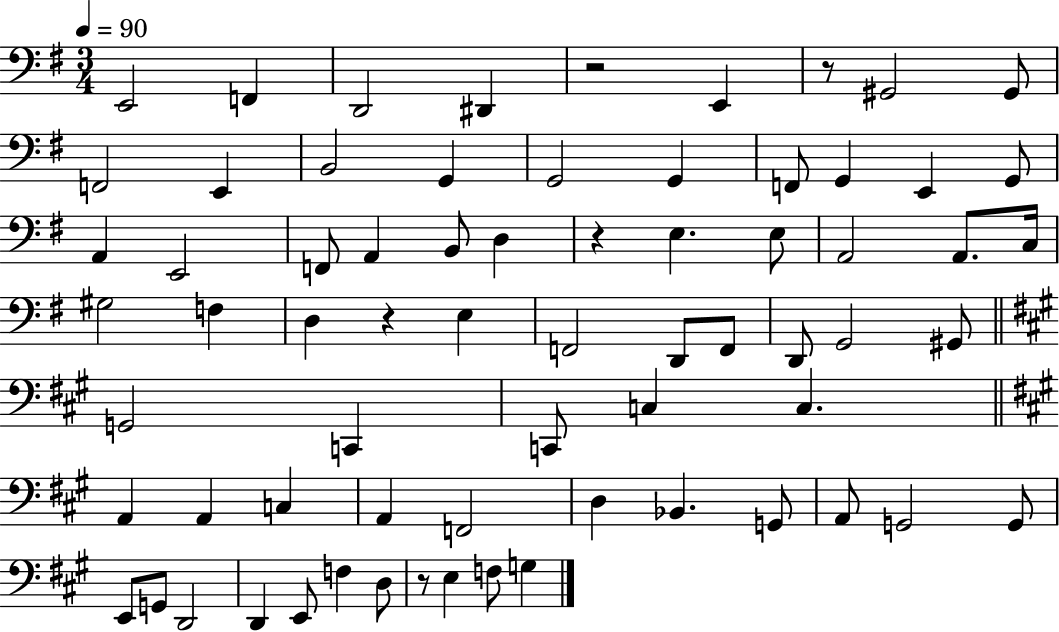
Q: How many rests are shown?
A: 5